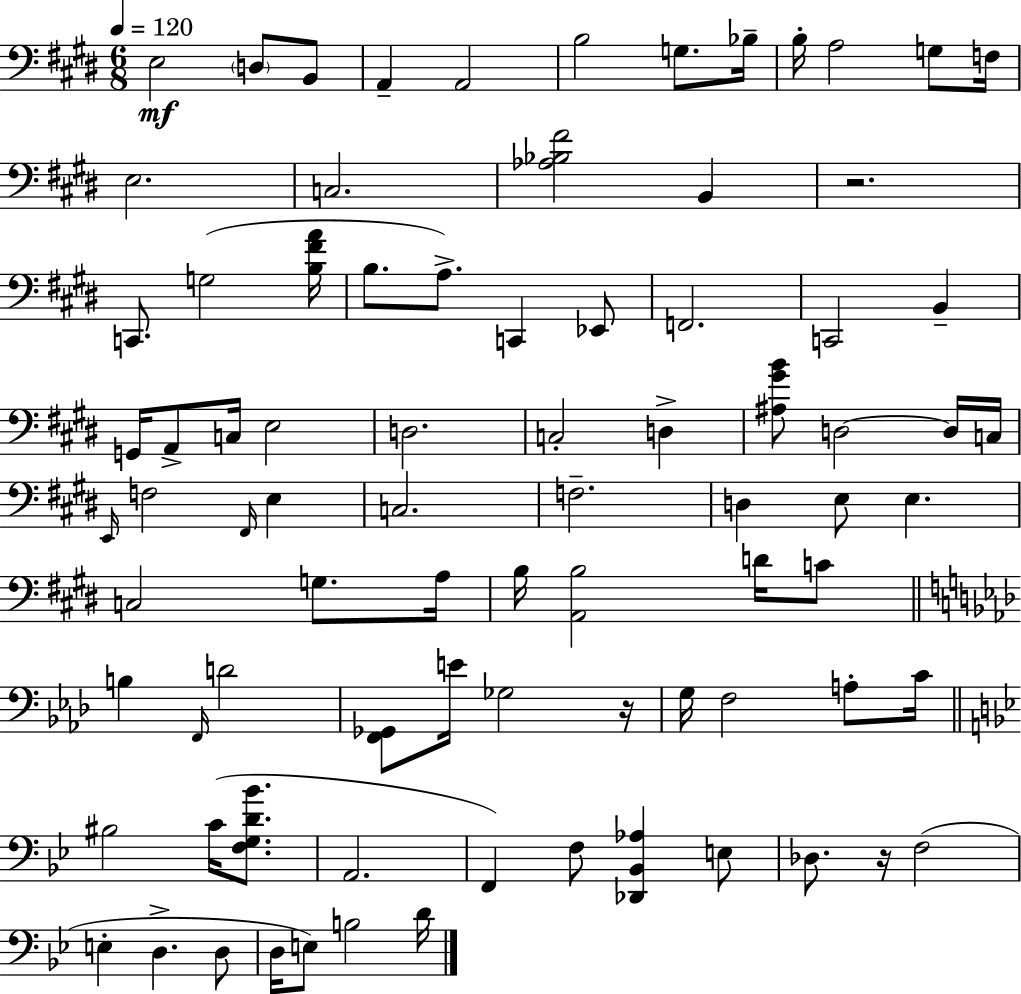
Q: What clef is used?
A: bass